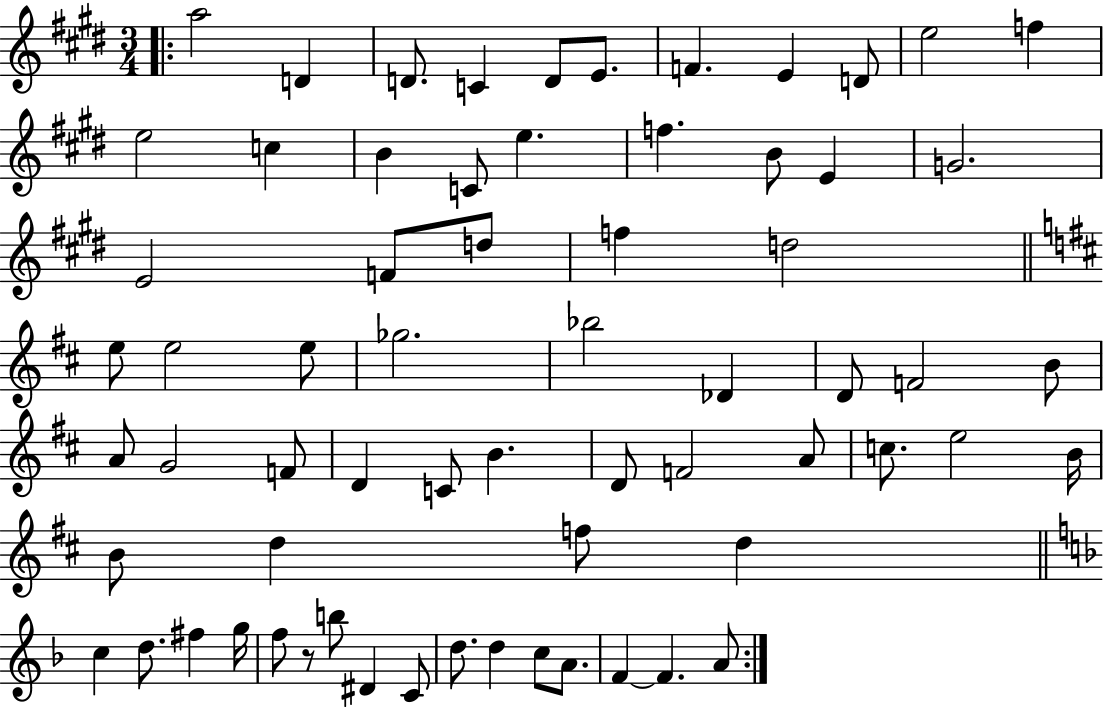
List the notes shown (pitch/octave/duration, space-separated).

A5/h D4/q D4/e. C4/q D4/e E4/e. F4/q. E4/q D4/e E5/h F5/q E5/h C5/q B4/q C4/e E5/q. F5/q. B4/e E4/q G4/h. E4/h F4/e D5/e F5/q D5/h E5/e E5/h E5/e Gb5/h. Bb5/h Db4/q D4/e F4/h B4/e A4/e G4/h F4/e D4/q C4/e B4/q. D4/e F4/h A4/e C5/e. E5/h B4/s B4/e D5/q F5/e D5/q C5/q D5/e. F#5/q G5/s F5/e R/e B5/e D#4/q C4/e D5/e. D5/q C5/e A4/e. F4/q F4/q. A4/e